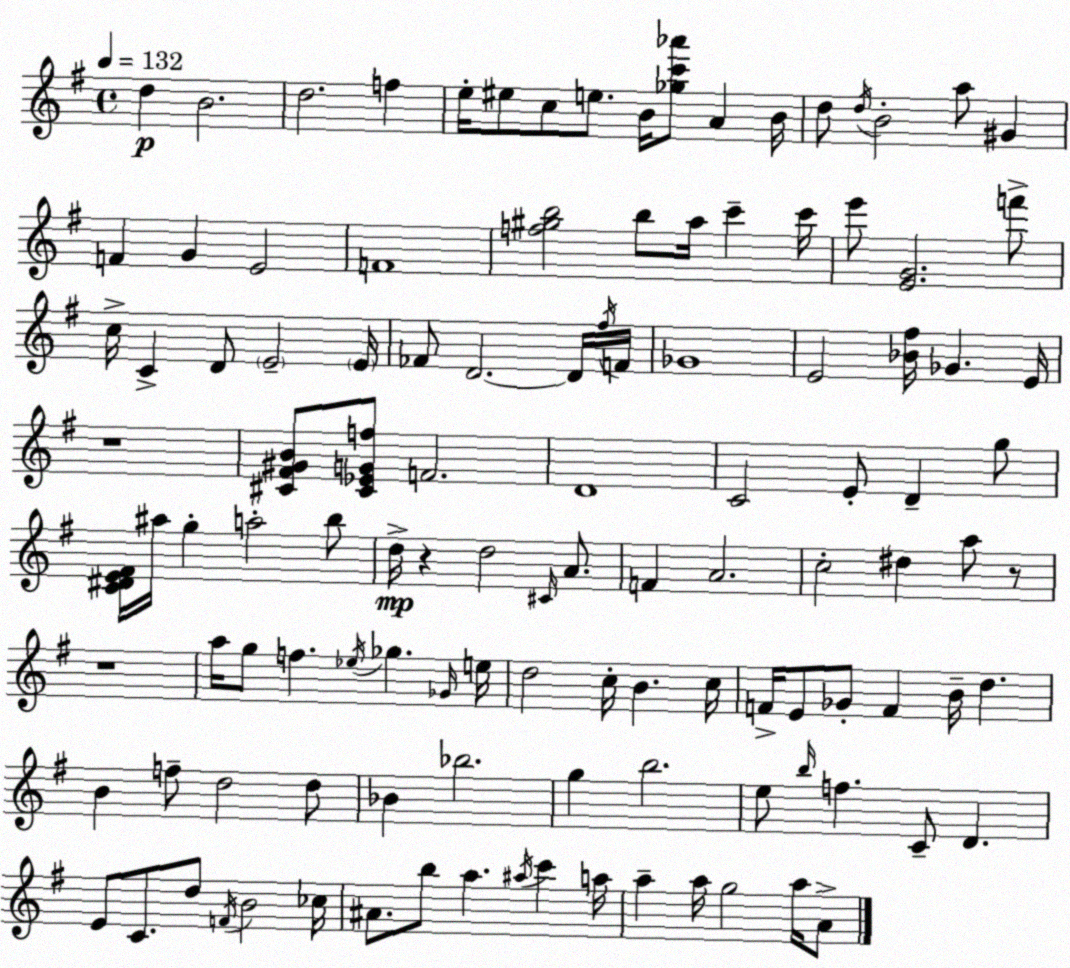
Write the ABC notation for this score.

X:1
T:
M:C
L:1/8
Q:1/4=132
K:Em
!p!d2 B6 | d6 =f2 | .e/2 ^e c =e3/2 B/2 [_gc'_a'] =A2 B/2 | d {/d/2} .B4 a ^G2 |
=F2 G2 E4 | =F8 | [=f^gb]4 b a/2 !tenuto!c'2 c'/2 | e' [EG]6 !accent!=f' |
!accent!c/2 !accent!C2 D !tenuto!E4 E/2 | _F D6- D/2 {/^f/2} =F/2 | _G8 | E4 [_Bf]/2 _G3 E/2 |
z8 | [^CF^GB] [^C_E=G=f] =F6 | D8 | C4 .E !tenuto!D2 g |
[C^DEF]/2 ^a/2 .g2 .=a4 b | !mp!!accent!d/2 z2 d4 {^C/2} A3/2 | =F2 A6 | .c4 ^d2 a z |
z8 | a/2 g =f3 {/_e/2} _g3 {_G/2} =e/2 | d4 .c/2 B3 c/2 | !accent!=F/2 E ._G =F2 !tenuto!B/2 d3 |
B2 !tenuto!=f d4 d | _B2 _b6 | g2 b6 | e {b/2} =f3 !tenuto!C D3 |
E C3/2 d {/=F/2} B4 _c/2 | ^A3/2 b =a3 {/^a/2} c'2 =a/2 | !tenuto!a2 a/2 g4 a/2 !accent!A |]